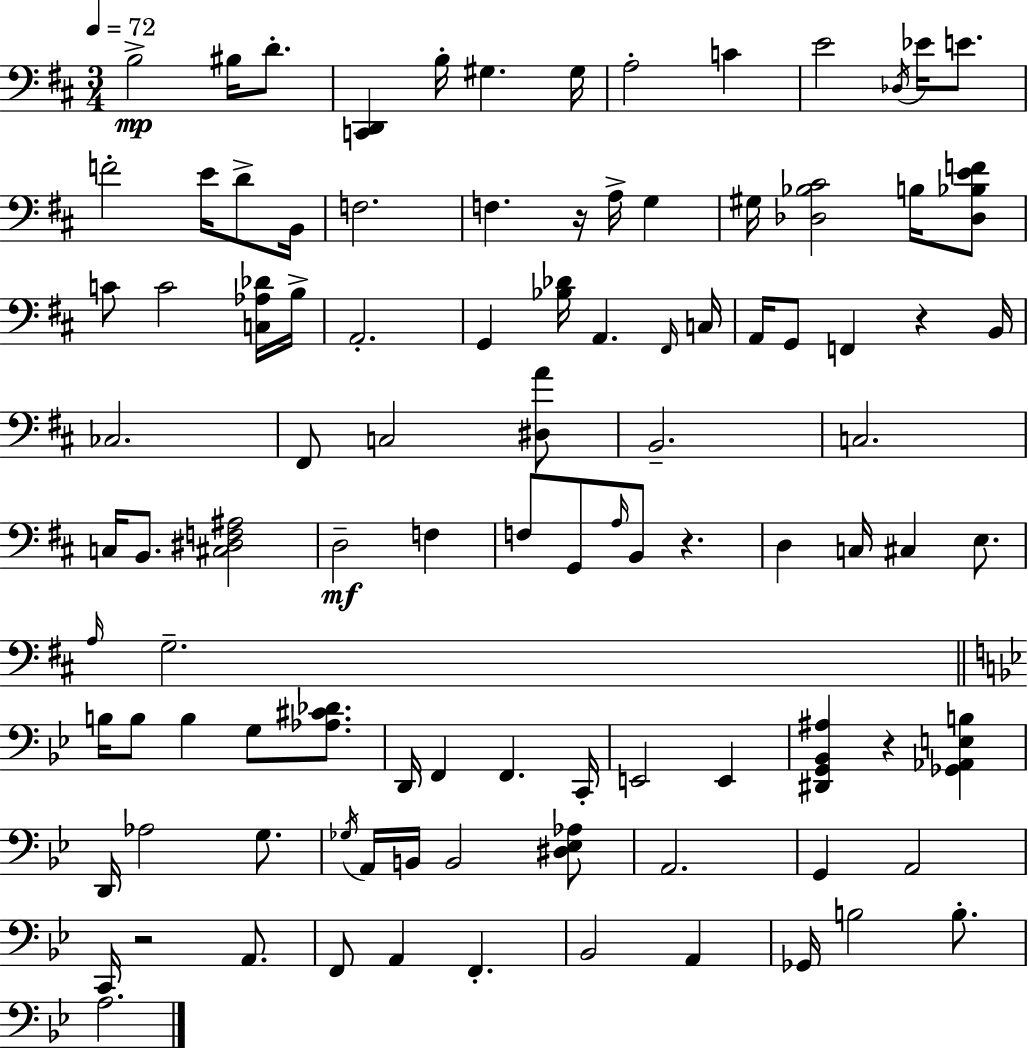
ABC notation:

X:1
T:
M:3/4
L:1/8
Q:1/4=72
K:D clef=bass
!mp!!accent!B,4 ^B,/2 .D3/2 | [=C,,D,,]2 .B,/2 ^G,3 ^G,/2 | .A,4 =C2 | E4 {/_D,/2} _E/2 =E3/2 |
.=F4 E/2 !accent!D B,,/2 | =F,6 | =F,3 z/2 !accent!A,/2 G,2 | ^G,/2 [_D,_B,C]4 =B,/2 [_D,_B,E=F] |
=C =C4 [=C,_A,_D]/2 !accent!B,/2 | .A,,6 | G,,2 [_B,_D]/2 A,,3 {F,,/2} =C,/2 | A,,/2 G,, =F,,2 z2 B,,/2 |
_C,6 | F,, =C,4 [^D,A] | !tenuto!B,,6 | =C,6 |
=C,/2 B,,3/2 [^C,^D,=F,^A,]4 | !mf!!tenuto!D,4 =F,2 | =F, G,, {A,/2} B,, z3 | D,2 =C,/2 ^C,2 E,3/2 |
{A,/2} !tenuto!G,6 ||
K:Bb clef=bass
=B,/2 =B, =B,2 G, [_A,^C_D]3/2 | D,,/2 F,,2 F,,3 .C,,/2 | =E,,4 =E,,2 | [^D,,G,,B,,^A,]2 z2 [_G,,_A,,=E,=B,]2 |
D,,/2 _A,4 G,3/2 | {/_G,/2} A,,/2 =B,,/2 =B,,4 [^D,E,_A,] | A,,6 | G,,2 A,,4 |
C,,/2 z4 A,,3/2 | F,, A,,2 .F,,3 | B,,4 A,,2 | _G,,/2 =B,4 .=B,3/2 |
A,6 |]